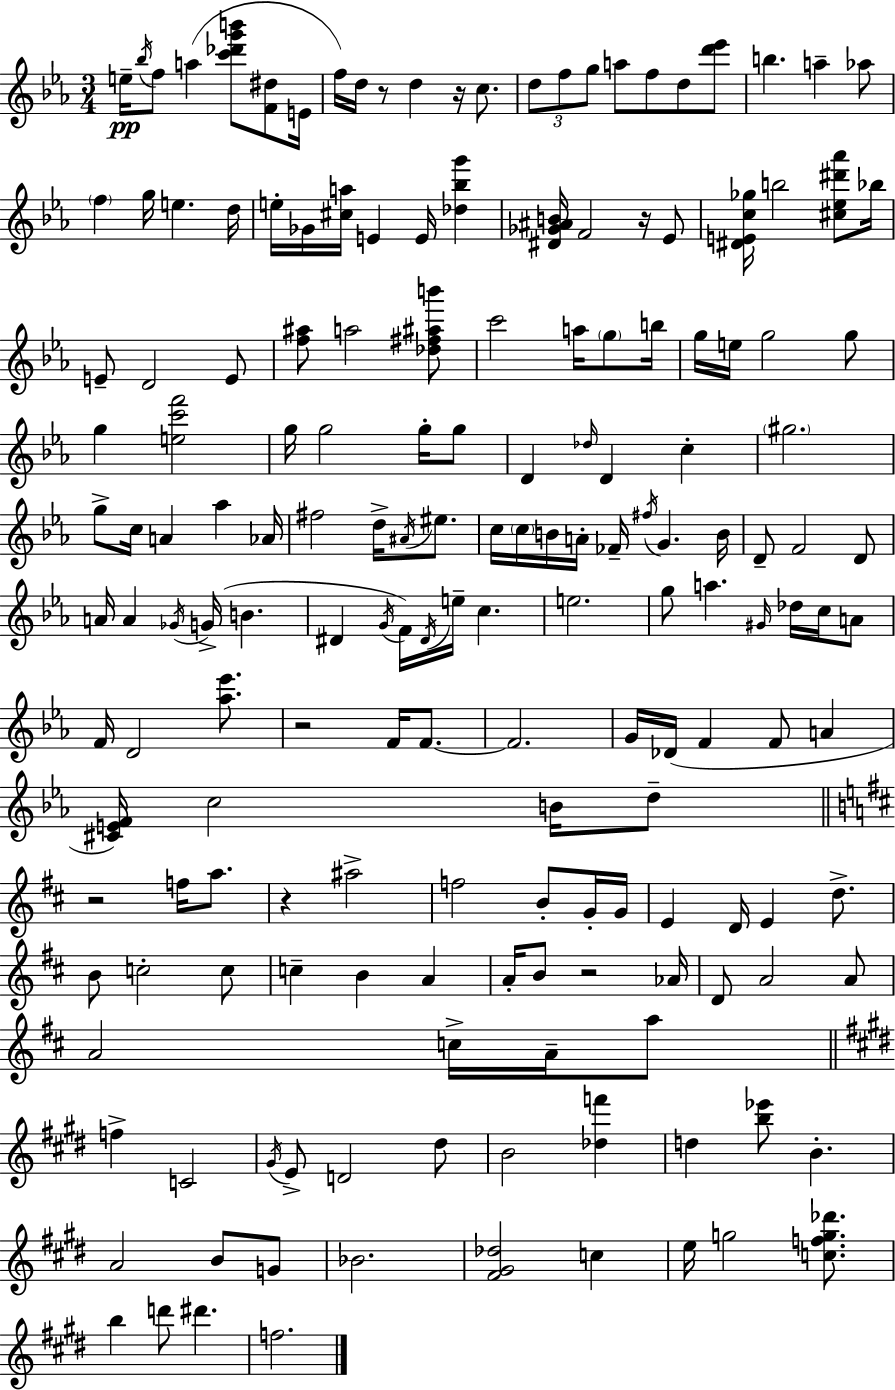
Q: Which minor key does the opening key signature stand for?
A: C minor